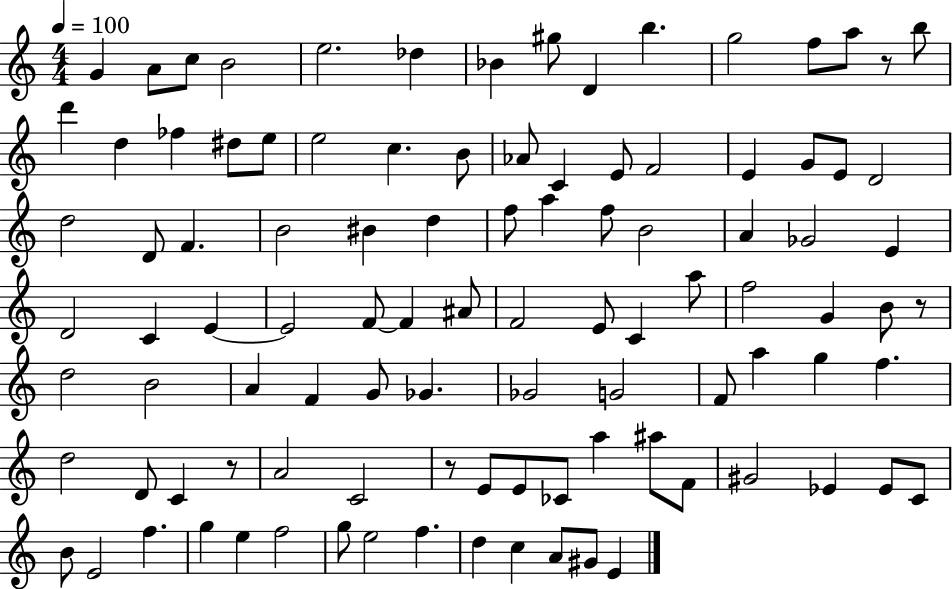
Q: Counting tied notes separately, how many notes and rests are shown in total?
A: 102